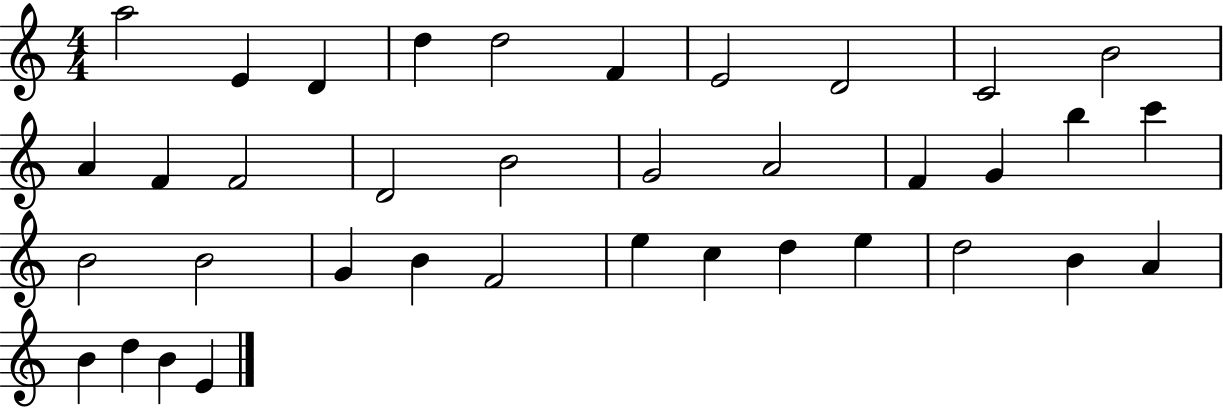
A5/h E4/q D4/q D5/q D5/h F4/q E4/h D4/h C4/h B4/h A4/q F4/q F4/h D4/h B4/h G4/h A4/h F4/q G4/q B5/q C6/q B4/h B4/h G4/q B4/q F4/h E5/q C5/q D5/q E5/q D5/h B4/q A4/q B4/q D5/q B4/q E4/q